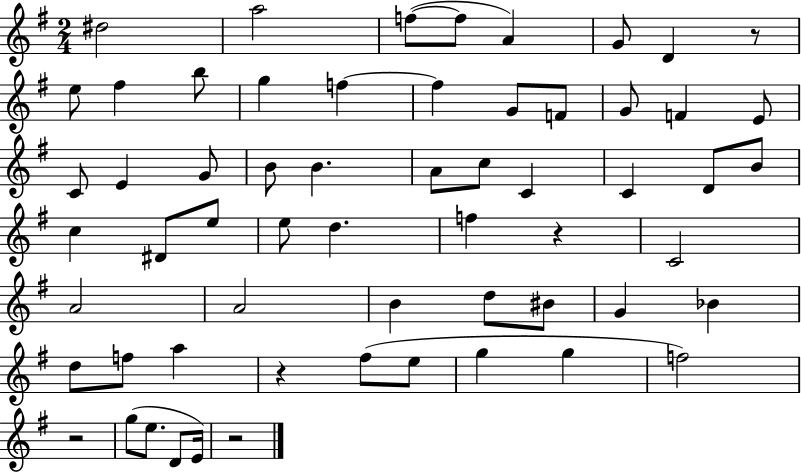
D#5/h A5/h F5/e F5/e A4/q G4/e D4/q R/e E5/e F#5/q B5/e G5/q F5/q F5/q G4/e F4/e G4/e F4/q E4/e C4/e E4/q G4/e B4/e B4/q. A4/e C5/e C4/q C4/q D4/e B4/e C5/q D#4/e E5/e E5/e D5/q. F5/q R/q C4/h A4/h A4/h B4/q D5/e B#4/e G4/q Bb4/q D5/e F5/e A5/q R/q F#5/e E5/e G5/q G5/q F5/h R/h G5/e E5/e. D4/e E4/s R/h